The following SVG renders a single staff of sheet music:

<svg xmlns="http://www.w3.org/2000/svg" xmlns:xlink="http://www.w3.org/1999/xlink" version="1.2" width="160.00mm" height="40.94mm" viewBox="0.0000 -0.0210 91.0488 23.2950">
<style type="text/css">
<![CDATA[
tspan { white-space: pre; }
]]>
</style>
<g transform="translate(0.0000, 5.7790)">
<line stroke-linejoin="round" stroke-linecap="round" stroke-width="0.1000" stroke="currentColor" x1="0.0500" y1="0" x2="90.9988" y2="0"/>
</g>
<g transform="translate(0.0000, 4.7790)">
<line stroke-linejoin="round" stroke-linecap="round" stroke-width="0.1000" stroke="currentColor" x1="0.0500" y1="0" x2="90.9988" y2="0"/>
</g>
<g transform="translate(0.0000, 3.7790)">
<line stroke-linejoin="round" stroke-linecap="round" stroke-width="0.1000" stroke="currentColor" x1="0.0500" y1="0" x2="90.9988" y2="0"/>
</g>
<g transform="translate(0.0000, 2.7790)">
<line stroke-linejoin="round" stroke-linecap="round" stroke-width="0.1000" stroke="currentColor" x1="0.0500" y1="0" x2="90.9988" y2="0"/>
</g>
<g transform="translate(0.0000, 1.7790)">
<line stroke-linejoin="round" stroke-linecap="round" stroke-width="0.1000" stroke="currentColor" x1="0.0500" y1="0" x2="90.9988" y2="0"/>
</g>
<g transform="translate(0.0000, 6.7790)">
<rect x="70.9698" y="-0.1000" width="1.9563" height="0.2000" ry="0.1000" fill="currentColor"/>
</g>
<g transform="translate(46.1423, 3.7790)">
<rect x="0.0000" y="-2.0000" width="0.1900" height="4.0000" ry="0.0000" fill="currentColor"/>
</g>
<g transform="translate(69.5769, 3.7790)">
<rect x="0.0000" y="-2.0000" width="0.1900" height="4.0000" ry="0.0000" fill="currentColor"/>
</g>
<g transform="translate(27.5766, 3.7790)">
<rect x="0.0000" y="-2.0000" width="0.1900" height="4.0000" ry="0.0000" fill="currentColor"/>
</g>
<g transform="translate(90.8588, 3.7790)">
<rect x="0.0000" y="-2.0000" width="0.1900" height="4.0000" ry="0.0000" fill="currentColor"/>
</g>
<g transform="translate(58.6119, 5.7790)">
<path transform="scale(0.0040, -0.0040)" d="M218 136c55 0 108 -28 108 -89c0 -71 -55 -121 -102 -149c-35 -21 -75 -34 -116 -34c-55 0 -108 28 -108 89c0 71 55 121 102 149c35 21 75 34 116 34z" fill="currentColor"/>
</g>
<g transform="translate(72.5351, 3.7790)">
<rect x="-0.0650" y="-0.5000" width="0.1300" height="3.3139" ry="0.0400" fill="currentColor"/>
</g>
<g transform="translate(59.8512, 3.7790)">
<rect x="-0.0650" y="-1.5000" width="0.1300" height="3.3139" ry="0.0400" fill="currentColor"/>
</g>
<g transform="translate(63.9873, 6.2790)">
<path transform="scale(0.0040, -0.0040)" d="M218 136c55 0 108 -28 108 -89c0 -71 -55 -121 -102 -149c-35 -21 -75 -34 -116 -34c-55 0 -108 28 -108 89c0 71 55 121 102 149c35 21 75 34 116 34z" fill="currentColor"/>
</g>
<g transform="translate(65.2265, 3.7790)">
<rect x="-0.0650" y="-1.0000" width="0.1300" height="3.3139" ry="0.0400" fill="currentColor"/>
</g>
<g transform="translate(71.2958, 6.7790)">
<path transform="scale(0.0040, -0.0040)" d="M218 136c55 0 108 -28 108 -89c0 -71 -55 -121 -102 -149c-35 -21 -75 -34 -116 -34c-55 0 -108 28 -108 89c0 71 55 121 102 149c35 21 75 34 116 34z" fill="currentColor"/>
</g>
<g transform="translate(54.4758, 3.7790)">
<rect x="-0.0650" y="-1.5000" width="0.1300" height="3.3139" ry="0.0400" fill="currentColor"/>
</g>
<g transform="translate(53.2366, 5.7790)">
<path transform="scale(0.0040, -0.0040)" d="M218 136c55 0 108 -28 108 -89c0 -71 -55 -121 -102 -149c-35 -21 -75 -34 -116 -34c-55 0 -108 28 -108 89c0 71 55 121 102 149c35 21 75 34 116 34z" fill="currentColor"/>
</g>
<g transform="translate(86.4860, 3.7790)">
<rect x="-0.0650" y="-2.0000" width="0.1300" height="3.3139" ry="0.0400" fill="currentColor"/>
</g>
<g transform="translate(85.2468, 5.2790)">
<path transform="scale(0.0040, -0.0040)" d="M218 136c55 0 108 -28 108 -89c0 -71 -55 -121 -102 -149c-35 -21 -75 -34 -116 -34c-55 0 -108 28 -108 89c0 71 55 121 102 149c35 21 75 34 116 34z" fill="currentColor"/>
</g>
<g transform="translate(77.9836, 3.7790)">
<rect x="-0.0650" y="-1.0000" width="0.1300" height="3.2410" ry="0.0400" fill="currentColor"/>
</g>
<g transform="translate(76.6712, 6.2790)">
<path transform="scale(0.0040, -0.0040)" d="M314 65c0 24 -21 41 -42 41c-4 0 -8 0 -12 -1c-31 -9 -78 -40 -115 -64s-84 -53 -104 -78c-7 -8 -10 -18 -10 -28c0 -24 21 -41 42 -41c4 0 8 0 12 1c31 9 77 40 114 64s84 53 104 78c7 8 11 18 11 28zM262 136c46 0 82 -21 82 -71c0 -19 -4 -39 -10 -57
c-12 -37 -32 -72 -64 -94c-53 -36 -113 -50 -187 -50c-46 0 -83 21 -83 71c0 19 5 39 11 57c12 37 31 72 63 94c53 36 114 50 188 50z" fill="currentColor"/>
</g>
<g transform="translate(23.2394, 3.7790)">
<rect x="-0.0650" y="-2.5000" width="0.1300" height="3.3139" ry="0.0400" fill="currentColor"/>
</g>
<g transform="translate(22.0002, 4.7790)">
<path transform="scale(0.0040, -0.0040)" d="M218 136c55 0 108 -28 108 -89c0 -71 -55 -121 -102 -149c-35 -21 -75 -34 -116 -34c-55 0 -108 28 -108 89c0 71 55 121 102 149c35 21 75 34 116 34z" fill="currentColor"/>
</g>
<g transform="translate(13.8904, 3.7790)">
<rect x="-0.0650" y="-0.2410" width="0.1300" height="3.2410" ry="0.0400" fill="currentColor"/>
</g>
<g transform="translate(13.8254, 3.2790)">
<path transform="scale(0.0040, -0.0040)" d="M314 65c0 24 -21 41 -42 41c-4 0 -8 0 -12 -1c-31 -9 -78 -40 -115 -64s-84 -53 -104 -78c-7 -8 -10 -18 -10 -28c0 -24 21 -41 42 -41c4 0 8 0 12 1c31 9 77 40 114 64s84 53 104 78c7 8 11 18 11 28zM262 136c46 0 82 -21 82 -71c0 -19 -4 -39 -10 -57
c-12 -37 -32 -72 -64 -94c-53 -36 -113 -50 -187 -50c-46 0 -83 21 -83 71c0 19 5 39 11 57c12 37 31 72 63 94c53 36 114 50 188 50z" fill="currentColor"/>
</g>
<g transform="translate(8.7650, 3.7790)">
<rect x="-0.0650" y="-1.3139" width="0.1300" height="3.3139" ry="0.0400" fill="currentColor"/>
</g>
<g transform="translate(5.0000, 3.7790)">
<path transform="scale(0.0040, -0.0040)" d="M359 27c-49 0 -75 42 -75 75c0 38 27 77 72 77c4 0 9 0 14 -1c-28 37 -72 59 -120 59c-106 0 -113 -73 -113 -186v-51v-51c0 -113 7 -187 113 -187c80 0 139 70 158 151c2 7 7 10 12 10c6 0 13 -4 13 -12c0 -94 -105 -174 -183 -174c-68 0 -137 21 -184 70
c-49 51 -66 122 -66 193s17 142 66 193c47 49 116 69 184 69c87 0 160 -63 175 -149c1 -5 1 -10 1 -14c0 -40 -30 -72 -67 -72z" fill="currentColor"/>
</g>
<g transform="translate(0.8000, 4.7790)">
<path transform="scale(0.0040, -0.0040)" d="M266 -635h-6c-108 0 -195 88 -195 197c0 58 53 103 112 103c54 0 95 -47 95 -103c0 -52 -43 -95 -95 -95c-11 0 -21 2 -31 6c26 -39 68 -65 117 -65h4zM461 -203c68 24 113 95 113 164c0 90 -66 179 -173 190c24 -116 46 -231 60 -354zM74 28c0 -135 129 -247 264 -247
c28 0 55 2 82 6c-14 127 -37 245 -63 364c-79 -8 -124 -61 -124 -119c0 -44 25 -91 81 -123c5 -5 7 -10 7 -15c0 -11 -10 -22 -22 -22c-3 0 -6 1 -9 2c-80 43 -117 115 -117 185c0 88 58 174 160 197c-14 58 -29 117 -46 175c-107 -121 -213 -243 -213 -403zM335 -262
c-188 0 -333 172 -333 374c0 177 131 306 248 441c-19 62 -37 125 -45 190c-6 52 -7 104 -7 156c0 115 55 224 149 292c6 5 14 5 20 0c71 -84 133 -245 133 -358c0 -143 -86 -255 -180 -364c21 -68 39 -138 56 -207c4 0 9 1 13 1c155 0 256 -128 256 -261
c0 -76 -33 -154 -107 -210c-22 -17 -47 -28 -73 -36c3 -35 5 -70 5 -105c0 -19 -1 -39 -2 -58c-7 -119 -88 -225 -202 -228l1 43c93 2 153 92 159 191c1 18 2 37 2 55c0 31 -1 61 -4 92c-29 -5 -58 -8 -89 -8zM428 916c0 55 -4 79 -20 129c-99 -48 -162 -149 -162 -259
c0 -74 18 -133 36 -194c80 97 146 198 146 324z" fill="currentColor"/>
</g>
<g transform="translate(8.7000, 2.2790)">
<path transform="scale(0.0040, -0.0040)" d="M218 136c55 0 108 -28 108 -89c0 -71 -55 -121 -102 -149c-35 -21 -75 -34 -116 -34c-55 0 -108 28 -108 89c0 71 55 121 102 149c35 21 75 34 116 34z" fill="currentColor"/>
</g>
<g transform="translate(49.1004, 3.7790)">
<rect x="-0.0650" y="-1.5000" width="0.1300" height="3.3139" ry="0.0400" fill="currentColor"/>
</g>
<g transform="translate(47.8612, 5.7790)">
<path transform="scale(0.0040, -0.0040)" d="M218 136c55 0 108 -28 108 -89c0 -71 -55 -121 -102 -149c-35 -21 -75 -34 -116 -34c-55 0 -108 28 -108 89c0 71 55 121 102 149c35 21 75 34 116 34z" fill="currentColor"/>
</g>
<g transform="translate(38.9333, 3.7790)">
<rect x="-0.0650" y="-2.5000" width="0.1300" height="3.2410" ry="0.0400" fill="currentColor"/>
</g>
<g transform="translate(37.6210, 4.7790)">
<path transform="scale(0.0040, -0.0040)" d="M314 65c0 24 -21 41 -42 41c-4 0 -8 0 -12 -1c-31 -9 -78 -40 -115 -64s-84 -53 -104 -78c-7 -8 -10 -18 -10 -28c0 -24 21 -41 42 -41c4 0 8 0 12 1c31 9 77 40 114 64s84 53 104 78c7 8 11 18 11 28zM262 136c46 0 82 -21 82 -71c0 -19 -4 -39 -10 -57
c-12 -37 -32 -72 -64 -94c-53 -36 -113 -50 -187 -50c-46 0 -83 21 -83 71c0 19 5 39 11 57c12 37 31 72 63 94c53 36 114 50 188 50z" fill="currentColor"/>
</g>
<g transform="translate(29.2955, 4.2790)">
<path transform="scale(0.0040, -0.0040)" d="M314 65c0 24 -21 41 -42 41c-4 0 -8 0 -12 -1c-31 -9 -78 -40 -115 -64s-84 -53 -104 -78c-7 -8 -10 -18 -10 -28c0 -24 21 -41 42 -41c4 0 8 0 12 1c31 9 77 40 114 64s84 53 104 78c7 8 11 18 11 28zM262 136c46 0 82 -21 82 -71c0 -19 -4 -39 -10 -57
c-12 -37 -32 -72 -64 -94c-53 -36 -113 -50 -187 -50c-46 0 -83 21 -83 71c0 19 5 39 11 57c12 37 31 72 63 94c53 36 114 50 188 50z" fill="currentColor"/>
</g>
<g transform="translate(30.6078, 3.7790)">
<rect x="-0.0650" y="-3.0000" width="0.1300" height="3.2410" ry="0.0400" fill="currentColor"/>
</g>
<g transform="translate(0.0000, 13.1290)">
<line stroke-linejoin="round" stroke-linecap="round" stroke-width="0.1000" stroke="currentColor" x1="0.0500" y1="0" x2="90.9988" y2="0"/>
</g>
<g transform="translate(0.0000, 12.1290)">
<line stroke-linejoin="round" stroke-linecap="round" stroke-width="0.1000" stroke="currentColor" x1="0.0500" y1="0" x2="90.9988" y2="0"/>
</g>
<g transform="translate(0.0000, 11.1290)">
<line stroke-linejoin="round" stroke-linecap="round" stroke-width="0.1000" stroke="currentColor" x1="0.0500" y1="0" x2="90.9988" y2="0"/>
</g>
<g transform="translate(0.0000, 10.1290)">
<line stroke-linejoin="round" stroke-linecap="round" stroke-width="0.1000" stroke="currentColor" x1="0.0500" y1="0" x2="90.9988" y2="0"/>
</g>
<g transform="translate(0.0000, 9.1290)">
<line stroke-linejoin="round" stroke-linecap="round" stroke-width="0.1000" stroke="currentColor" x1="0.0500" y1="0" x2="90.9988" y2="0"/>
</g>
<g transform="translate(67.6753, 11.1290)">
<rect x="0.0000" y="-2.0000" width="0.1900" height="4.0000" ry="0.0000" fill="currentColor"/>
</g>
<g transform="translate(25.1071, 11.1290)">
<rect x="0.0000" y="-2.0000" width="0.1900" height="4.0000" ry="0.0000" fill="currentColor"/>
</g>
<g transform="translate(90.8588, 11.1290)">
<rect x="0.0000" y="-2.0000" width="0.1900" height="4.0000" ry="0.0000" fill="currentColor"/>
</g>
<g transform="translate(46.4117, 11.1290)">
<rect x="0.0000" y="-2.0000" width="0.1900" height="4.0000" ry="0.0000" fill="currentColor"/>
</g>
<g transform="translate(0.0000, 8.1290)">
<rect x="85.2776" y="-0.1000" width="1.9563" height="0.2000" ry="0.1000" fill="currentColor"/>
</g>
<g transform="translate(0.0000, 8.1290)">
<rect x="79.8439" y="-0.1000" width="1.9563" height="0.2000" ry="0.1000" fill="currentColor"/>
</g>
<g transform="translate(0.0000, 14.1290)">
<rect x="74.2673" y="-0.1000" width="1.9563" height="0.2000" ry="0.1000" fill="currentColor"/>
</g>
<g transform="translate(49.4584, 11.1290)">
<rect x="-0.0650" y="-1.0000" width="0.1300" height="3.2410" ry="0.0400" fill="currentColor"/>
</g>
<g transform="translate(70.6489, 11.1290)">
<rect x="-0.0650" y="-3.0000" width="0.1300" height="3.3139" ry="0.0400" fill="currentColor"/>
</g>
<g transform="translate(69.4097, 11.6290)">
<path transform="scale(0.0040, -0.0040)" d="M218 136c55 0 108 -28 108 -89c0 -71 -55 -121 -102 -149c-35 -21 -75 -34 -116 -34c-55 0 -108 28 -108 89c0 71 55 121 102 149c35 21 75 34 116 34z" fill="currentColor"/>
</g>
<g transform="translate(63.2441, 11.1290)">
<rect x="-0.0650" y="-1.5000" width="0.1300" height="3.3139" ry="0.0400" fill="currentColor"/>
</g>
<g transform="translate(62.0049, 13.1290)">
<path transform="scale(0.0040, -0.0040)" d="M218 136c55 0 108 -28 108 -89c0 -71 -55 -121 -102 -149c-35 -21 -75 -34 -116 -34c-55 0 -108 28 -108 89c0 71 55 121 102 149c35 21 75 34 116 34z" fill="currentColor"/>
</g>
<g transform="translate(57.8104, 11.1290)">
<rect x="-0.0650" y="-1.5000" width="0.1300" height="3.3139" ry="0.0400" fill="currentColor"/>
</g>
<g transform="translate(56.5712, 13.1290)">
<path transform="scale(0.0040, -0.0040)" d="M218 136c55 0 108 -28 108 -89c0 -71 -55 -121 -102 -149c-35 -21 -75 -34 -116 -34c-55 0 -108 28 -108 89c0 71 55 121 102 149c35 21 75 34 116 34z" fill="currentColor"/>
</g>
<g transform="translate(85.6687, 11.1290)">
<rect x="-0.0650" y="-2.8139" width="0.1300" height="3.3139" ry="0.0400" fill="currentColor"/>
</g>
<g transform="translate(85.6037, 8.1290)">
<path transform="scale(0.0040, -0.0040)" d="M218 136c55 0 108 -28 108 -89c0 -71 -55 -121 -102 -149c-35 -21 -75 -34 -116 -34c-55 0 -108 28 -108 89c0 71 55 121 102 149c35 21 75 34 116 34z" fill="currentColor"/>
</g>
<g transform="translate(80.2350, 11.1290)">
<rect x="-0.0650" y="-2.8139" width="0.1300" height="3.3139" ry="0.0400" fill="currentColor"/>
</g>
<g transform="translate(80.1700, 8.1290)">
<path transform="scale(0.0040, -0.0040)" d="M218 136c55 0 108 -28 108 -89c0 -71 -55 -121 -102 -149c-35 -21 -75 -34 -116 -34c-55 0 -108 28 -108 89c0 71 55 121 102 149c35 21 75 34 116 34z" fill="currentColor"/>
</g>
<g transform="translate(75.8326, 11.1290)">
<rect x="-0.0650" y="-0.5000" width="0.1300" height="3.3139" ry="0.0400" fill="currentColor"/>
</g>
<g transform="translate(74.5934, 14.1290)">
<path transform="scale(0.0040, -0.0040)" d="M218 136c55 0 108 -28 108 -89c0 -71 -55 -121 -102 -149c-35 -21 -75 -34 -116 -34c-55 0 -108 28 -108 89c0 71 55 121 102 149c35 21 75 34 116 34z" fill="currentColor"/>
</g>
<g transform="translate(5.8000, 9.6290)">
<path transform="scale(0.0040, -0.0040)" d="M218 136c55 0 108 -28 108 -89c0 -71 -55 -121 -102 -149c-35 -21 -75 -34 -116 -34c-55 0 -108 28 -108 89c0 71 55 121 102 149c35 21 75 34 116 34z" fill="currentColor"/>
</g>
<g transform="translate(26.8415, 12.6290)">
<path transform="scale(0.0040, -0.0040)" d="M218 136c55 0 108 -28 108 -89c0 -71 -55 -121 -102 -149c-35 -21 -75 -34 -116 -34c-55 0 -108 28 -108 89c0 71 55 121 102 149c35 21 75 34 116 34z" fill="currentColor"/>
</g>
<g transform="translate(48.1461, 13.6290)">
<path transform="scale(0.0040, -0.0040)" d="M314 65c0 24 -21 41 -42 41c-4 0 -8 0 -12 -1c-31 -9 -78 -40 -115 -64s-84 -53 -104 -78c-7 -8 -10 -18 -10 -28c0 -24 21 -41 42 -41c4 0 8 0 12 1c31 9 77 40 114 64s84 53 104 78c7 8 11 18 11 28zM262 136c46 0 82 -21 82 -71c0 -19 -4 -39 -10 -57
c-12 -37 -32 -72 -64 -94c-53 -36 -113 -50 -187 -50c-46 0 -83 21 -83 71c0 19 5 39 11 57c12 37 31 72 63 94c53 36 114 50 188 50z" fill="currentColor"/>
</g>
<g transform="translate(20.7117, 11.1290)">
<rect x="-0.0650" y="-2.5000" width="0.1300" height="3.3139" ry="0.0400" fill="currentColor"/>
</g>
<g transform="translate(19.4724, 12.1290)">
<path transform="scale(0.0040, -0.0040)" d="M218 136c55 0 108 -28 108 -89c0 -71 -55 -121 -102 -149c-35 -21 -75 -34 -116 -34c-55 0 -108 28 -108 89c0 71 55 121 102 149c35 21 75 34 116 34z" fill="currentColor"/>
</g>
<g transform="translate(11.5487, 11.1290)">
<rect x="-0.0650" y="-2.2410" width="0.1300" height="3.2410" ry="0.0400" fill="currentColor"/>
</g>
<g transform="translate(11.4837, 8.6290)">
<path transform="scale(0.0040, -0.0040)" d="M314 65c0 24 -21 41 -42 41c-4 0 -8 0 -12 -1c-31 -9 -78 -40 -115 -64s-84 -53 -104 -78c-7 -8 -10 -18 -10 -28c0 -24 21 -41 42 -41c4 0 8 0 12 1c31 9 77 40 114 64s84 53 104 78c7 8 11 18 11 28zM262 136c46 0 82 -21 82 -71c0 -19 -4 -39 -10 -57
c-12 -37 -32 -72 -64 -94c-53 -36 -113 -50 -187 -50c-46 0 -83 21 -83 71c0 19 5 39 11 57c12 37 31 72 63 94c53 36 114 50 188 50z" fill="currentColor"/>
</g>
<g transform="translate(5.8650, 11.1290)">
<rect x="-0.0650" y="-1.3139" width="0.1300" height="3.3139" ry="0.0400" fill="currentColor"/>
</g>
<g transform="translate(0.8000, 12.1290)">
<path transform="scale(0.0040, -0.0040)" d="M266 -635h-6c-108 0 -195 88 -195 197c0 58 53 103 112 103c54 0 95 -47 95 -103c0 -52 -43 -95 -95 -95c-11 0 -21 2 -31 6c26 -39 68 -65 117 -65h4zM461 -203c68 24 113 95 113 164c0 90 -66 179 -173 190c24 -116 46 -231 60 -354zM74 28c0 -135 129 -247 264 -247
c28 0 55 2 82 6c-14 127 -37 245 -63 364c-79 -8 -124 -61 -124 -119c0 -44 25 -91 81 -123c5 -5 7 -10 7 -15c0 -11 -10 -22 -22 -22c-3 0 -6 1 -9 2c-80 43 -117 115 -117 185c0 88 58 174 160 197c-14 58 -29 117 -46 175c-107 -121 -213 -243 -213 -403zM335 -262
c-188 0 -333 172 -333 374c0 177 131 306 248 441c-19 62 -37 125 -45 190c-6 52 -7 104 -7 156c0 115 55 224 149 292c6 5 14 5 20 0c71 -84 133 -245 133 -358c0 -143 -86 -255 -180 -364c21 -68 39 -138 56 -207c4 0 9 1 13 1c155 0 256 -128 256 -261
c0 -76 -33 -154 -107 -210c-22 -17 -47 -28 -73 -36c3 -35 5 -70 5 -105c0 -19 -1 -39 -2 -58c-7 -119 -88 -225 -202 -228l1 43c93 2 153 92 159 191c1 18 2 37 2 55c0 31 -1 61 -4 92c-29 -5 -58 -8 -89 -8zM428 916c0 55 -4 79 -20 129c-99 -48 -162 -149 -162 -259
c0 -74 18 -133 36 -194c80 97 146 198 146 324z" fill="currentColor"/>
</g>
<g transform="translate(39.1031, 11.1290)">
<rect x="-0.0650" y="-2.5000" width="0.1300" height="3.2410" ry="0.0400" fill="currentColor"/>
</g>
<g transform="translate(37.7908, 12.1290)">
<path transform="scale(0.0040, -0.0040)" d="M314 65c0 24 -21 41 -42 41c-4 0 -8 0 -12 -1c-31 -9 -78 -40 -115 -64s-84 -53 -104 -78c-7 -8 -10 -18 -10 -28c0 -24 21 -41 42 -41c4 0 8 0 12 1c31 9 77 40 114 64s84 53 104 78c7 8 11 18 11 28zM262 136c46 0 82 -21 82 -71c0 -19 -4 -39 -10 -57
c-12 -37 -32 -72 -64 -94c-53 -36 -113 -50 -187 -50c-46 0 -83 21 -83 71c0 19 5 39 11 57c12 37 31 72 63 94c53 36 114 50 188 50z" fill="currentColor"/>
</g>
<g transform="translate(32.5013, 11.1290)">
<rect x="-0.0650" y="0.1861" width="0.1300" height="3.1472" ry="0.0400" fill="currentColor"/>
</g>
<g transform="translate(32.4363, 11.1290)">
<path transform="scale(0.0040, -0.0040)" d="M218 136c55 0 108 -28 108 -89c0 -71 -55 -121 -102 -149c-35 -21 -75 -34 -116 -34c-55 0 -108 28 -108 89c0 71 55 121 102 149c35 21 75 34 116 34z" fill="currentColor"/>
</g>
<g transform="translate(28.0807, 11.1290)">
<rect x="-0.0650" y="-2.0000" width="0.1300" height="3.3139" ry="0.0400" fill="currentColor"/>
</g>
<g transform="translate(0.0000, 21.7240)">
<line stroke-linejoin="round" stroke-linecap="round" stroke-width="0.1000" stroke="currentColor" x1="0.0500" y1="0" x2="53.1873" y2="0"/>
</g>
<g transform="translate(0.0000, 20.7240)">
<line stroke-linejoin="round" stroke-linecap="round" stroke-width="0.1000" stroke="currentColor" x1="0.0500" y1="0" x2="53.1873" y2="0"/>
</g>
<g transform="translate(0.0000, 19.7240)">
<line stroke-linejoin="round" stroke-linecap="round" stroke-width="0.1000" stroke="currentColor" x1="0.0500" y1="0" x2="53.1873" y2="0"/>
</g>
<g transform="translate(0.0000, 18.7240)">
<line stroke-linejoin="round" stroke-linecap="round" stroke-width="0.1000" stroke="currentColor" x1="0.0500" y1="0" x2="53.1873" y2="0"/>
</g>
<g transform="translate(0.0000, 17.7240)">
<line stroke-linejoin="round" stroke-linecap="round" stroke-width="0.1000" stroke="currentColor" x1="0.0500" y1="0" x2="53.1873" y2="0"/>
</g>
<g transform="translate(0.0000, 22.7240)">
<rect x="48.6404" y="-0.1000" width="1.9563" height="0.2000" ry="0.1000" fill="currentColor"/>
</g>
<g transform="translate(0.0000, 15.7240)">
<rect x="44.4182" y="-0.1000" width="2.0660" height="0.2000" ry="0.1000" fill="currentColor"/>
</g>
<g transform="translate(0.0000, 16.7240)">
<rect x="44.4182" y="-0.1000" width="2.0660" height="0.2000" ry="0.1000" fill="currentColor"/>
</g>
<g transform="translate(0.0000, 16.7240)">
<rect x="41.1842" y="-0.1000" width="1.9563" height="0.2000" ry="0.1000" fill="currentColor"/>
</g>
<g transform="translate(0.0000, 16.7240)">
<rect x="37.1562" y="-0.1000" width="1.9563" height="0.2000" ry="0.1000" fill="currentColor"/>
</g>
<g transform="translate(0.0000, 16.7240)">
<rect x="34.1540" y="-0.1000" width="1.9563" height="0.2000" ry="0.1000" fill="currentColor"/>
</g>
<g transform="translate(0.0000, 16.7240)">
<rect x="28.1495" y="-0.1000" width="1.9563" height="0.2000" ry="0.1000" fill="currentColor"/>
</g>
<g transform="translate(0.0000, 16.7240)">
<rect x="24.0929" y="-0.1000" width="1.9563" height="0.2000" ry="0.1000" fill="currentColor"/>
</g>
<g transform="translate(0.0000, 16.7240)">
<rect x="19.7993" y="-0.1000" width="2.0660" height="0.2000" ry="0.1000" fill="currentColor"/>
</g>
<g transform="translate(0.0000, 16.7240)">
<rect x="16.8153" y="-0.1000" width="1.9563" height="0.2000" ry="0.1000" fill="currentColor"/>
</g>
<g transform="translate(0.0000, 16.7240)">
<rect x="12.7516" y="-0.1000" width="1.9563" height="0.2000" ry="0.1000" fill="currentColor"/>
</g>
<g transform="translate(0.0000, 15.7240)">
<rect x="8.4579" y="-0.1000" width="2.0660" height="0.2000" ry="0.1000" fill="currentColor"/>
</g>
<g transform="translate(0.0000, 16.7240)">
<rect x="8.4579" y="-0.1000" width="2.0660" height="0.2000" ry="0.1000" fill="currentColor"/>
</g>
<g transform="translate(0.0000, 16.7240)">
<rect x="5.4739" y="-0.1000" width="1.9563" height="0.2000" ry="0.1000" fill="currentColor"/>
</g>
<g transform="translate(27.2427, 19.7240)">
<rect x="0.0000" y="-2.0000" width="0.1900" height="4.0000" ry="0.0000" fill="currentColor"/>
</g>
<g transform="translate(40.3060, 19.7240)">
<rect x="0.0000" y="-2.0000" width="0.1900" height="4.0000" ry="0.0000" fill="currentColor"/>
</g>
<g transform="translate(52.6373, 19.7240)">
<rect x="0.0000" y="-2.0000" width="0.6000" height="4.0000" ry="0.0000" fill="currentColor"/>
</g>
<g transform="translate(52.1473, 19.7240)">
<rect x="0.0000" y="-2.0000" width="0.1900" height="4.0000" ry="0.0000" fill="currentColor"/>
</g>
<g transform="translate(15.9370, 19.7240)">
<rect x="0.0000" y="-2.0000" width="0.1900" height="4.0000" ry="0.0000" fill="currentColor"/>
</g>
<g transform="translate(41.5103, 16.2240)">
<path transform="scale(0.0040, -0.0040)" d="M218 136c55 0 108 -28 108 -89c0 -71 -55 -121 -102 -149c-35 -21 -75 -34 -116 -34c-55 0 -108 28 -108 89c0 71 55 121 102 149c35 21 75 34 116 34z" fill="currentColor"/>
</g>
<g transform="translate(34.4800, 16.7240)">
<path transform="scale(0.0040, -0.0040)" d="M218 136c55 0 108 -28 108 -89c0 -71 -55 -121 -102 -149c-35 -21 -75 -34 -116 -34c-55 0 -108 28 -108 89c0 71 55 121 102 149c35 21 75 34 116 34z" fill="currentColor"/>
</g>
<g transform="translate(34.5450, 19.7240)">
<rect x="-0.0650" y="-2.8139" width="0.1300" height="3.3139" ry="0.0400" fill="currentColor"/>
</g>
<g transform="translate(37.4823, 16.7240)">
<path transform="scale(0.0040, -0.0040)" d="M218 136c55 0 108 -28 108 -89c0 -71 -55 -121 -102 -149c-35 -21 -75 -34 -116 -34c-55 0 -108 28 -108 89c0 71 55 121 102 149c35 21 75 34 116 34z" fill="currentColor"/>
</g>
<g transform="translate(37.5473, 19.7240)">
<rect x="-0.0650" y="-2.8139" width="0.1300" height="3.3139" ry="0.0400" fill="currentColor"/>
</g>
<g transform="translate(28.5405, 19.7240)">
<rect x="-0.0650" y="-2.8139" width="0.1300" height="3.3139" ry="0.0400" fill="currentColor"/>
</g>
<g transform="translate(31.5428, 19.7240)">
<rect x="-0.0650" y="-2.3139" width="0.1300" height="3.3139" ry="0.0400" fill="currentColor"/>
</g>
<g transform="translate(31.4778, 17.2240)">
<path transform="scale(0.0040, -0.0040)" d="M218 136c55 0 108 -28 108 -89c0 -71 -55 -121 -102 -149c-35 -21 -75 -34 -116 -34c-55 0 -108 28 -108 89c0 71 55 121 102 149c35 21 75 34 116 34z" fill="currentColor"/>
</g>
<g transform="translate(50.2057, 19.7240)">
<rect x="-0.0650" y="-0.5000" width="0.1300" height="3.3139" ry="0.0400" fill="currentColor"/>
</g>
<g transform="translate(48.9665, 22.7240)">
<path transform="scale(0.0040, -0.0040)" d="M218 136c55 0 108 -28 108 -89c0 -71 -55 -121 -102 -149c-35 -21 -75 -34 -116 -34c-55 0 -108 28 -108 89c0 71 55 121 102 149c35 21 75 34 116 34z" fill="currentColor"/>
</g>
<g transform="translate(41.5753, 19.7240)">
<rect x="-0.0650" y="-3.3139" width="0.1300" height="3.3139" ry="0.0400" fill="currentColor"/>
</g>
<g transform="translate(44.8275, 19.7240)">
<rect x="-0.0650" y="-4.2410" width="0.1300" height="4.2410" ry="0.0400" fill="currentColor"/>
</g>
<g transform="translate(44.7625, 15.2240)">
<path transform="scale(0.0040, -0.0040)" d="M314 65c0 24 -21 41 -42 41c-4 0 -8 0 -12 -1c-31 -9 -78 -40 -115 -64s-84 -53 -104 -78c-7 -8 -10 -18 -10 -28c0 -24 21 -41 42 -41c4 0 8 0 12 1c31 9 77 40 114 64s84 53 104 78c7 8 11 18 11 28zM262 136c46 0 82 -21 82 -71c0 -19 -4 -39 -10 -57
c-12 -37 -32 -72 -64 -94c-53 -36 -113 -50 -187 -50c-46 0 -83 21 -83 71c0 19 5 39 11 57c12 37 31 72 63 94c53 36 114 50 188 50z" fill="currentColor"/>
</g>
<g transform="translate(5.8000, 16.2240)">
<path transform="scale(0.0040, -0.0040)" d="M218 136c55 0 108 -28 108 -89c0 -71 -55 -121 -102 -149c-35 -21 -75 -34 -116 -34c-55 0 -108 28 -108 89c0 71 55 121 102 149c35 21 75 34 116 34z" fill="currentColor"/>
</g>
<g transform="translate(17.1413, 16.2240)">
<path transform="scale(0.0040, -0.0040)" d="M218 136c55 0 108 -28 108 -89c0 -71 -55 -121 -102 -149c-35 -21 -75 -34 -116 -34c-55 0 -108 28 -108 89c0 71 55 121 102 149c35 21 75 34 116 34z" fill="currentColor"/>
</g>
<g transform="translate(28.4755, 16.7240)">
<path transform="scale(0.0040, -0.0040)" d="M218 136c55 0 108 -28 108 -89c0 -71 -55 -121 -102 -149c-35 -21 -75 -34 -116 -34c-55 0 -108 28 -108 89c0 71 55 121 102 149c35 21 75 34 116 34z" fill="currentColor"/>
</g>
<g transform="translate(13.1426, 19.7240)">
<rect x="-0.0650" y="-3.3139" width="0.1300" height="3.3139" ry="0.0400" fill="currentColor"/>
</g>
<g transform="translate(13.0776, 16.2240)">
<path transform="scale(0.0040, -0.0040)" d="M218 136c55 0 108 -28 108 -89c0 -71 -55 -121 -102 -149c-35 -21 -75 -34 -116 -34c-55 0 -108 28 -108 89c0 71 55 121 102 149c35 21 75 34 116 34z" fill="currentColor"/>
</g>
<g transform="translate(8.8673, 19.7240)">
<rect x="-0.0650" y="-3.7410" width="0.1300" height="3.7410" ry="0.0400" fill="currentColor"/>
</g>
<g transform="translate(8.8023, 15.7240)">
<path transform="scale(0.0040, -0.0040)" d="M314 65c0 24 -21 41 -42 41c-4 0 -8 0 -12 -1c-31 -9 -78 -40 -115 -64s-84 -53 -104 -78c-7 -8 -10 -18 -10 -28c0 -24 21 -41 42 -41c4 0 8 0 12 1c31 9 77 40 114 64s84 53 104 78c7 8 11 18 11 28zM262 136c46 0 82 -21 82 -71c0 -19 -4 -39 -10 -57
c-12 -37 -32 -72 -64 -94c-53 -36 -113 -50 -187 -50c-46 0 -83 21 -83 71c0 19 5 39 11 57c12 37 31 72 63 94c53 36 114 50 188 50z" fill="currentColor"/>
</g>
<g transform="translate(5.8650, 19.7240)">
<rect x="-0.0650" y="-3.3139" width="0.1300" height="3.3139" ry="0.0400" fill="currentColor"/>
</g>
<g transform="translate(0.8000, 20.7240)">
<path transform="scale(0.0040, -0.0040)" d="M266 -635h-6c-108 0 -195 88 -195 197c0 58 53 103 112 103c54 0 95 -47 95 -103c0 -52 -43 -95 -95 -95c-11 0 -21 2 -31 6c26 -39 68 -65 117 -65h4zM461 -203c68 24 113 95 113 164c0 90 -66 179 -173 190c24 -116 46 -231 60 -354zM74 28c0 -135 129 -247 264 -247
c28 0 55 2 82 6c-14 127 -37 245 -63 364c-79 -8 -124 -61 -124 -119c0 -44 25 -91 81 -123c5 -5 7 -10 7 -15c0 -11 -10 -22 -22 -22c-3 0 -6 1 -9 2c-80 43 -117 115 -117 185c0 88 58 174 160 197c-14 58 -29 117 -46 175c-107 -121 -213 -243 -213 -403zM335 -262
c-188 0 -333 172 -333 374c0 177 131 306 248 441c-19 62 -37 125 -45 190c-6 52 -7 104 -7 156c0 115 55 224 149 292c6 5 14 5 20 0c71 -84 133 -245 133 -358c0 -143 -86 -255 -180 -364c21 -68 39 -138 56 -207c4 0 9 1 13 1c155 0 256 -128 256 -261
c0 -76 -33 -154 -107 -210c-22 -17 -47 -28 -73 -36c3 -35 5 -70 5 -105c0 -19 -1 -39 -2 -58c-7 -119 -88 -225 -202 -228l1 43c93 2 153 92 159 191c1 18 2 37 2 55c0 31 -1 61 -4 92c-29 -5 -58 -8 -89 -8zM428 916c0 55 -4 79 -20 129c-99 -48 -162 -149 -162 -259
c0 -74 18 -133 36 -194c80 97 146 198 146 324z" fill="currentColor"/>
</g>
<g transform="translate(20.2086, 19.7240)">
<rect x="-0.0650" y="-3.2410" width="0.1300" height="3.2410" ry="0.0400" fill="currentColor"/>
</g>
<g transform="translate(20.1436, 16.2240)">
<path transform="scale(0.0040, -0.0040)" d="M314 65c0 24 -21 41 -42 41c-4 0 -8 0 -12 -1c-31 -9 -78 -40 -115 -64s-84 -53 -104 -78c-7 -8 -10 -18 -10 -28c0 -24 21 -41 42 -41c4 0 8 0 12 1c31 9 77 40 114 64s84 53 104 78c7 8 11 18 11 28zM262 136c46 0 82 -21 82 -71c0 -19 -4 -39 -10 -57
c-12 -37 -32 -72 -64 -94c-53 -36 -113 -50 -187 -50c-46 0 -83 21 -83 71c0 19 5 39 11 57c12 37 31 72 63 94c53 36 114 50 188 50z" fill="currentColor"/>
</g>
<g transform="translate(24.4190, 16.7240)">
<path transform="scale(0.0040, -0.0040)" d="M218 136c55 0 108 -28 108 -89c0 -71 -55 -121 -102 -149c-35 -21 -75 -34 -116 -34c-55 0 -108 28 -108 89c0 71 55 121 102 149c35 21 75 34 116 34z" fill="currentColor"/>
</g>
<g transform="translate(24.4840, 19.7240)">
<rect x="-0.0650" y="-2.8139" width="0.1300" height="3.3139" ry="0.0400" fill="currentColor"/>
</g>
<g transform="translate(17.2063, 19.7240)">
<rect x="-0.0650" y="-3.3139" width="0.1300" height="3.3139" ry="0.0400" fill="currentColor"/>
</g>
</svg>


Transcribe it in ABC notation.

X:1
T:
M:C
L:1/8
K:C
e2 c4 G2 | A4 G4 | E2 E2 E2 D2 | C2 D4 F2 |
e2 g4 G2 | F2 B2 G4 | D4 E2 E2 | A2 C2 a2 a2 |
b2 c'4 b2 | b2 b4 a2 | a2 g2 a2 a2 | b2 d'4 C2 |]